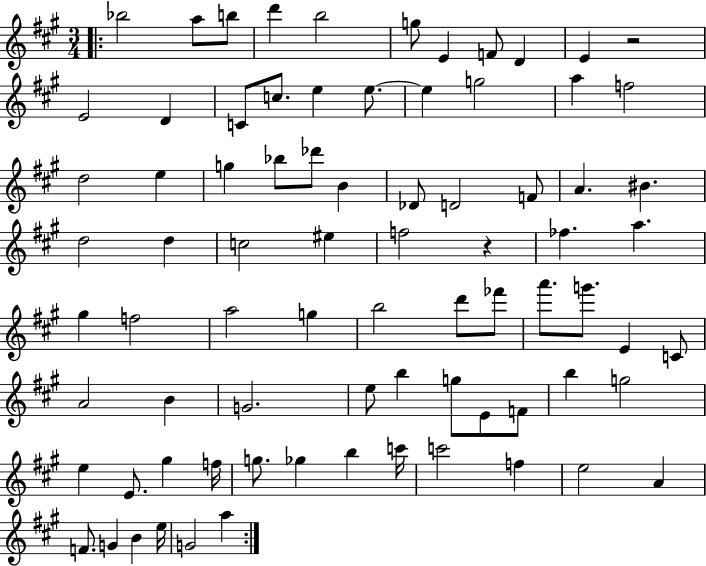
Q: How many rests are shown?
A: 2